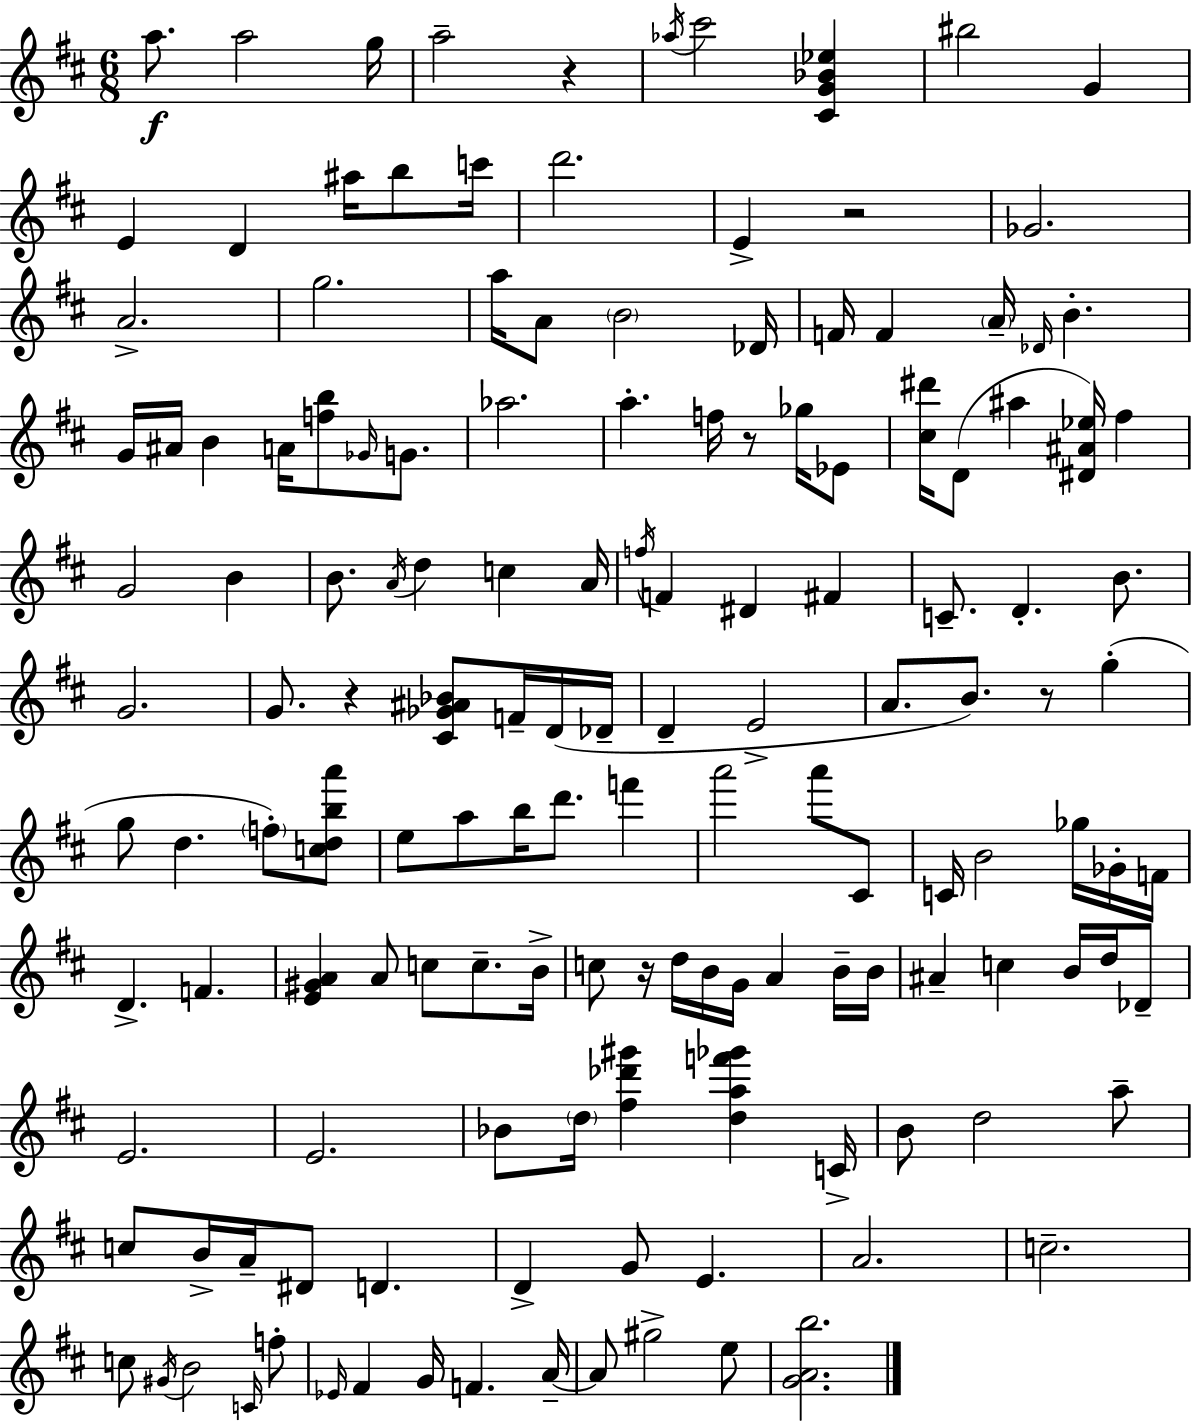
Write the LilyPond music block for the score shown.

{
  \clef treble
  \numericTimeSignature
  \time 6/8
  \key d \major
  a''8.\f a''2 g''16 | a''2-- r4 | \acciaccatura { aes''16 } cis'''2 <cis' g' bes' ees''>4 | bis''2 g'4 | \break e'4 d'4 ais''16 b''8 c'''16 | d'''2. | e'4-> r2 | ges'2. | \break a'2.-> | g''2. | a''16 a'8 \parenthesize b'2 des'16 | f'16 f'4 \parenthesize a'16-- \grace { des'16 } b'4.-. | \break g'16 ais'16 b'4 a'16 <f'' b''>8 \grace { ges'16 } g'8. | aes''2. | a''4.-. f''16 r8 ges''16 ees'8 | <cis'' dis'''>16 d'8( ais''4 <dis' ais' ees''>16) fis''4 | \break g'2 b'4 | b'8. \acciaccatura { a'16 } d''4 c''4 a'16 | \acciaccatura { f''16 } f'4 dis'4 fis'4 | c'8.-- d'4.-. b'8. | \break g'2. | g'8. r4 <cis' ges' ais' bes'>8 f'16-- d'16( des'16-- | d'4-- e'2-> | a'8. b'8.) r8 g''4-.( | \break g''8 d''4. \parenthesize f''8-.) <c'' d'' b'' a'''>8 | e''8 a''8 b''16 d'''8. f'''4 | a'''2 a'''8 cis'8 | c'16 b'2 ges''16 ges'16-. f'16 | \break d'4.-> f'4. | <e' gis' a'>4 a'8 c''8 c''8.-- b'16-> | c''8 r16 d''16 b'16 g'16 a'4 b'16-- b'16 | ais'4-- c''4 b'16 d''16 des'8-- | \break e'2. | e'2. | bes'8 \parenthesize d''16 <fis'' des''' gis'''>4 <d'' a'' f''' ges'''>4 c'16-> | b'8 d''2 a''8-- | \break c''8 b'16-> a'16-- dis'8 d'4. | d'4-> g'8 e'4. | a'2. | c''2.-- | \break c''8 \acciaccatura { gis'16 } b'2 \grace { c'16 } f''8-. | \grace { ees'16 } fis'4 g'16 f'4. a'16--~ | a'8 gis''2-> e''8 | <g' a' b''>2. | \break \bar "|."
}